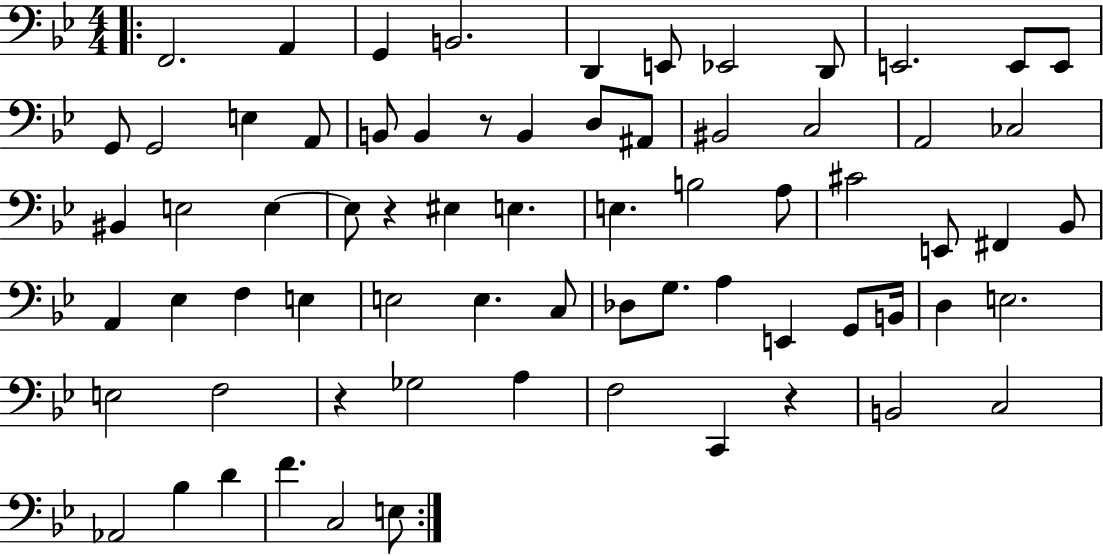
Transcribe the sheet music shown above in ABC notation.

X:1
T:
M:4/4
L:1/8
K:Bb clef=bass
|: F,,6 A,,2 | G,,2 =B,,6 | D,,2 =E,, _E,,4 D,, | =E,,6 =E,, =E,, |
G,, G,,4 =E,2 A,, | =B,, =B,,2 z =B,,2 D, ^A,, | ^B,,4 C,4 | A,,4 _C,4 |
^B,,2 =E,4 =E,2- | =E, z2 ^E,2 =E,3 | =E,3 =B,4 A, | ^C4 =E,, ^F,,2 B,, |
A,,2 E,2 F,2 =E,2 | =E,4 =E,3 C, | _D, G,3/2 A,2 =E,,2 G,, =B,,/2 | D,2 =E,6 |
=E,4 F,4 | z2 _G,4 A,2 | F,4 C,,2 z2 | =B,,4 C,4 |
_A,,4 B,2 D2 | F3 C,4 =E, :|